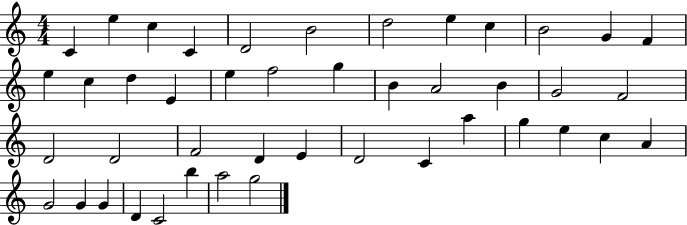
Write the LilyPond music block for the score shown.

{
  \clef treble
  \numericTimeSignature
  \time 4/4
  \key c \major
  c'4 e''4 c''4 c'4 | d'2 b'2 | d''2 e''4 c''4 | b'2 g'4 f'4 | \break e''4 c''4 d''4 e'4 | e''4 f''2 g''4 | b'4 a'2 b'4 | g'2 f'2 | \break d'2 d'2 | f'2 d'4 e'4 | d'2 c'4 a''4 | g''4 e''4 c''4 a'4 | \break g'2 g'4 g'4 | d'4 c'2 b''4 | a''2 g''2 | \bar "|."
}